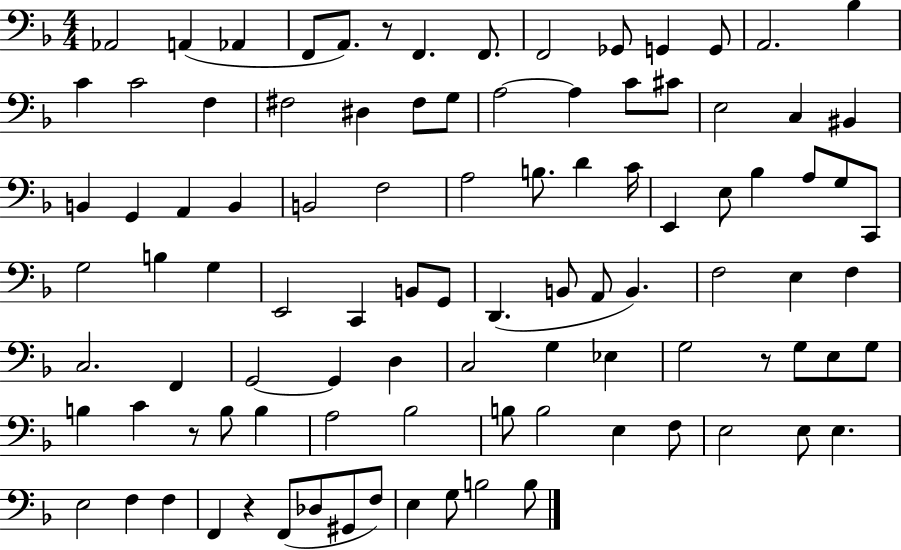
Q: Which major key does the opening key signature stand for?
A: F major